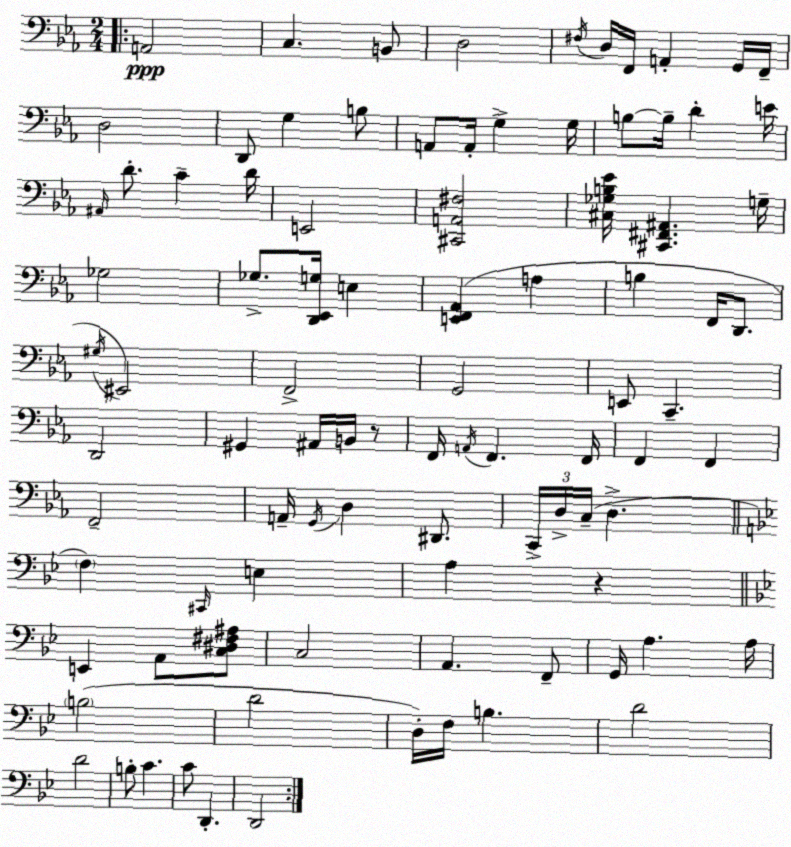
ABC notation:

X:1
T:
M:2/4
L:1/8
K:Cm clef=bass
|: !ppp!=A,,4 | C,3 =B,, | D,4 | {/^F,/2} D,/2 =F,,/2 .=A,,2 G,,/2 !tenuto!=F,,/2 |
D,4 | D,, G,2 =B, | =A,, .=A,,/2 !accent!G,2 G,/2 | =B,- !tenuto!=B,/2 .D2 =E/2 |
{^A,,/2} .D3/2 !tenuto!C2 D/2 | =E,,4 | [^C,,=A,,^F,]4 | [^C,_G,=B,E]/2 [^C,,^F,,^A,,]3 !tenuto!=G,/2 |
_G,4 | !accent!_G,3/2 [D,,E,,=G,]/2 =E,2 | ([=E,,F,,A,,]2 =A,2 | =B,2 F,,/2 D,,3/2 |
{/^G,/2} ^E,,4) | !accent!F,,4 | G,,4 | =E,, !tenuto!C,,3 |
D,,4 | ^G,,2 ^A,,/2 =B,,/2 z | F,,/2 {/=A,,/2} F,,3 F,,/2 | F,,2 F,,2 |
!tenuto!F,,4 | !tenuto!=A,,/2 {/G,,/2} D,2 ^D,,3/2 | (3!accent!C,,/2 !accent!D,/2 (!tenuto!C,/2 !accent!D,3 ||
K:Bb clef=bass
F,2) {^C,,/2} =E,2 | A,2 z2 ||
K:Gm clef=bass
=E,,2 A,, [C,^D,^F,^A,] | C,4 | A,,3 !tenuto!F,, | G,,/2 A,3 A,/2 |
(=B,4 | D4 | .D,/2) F,/2 =B,3 | D4 |
D4 | .=B, C3 | C .D,,3 | D,,4 :|